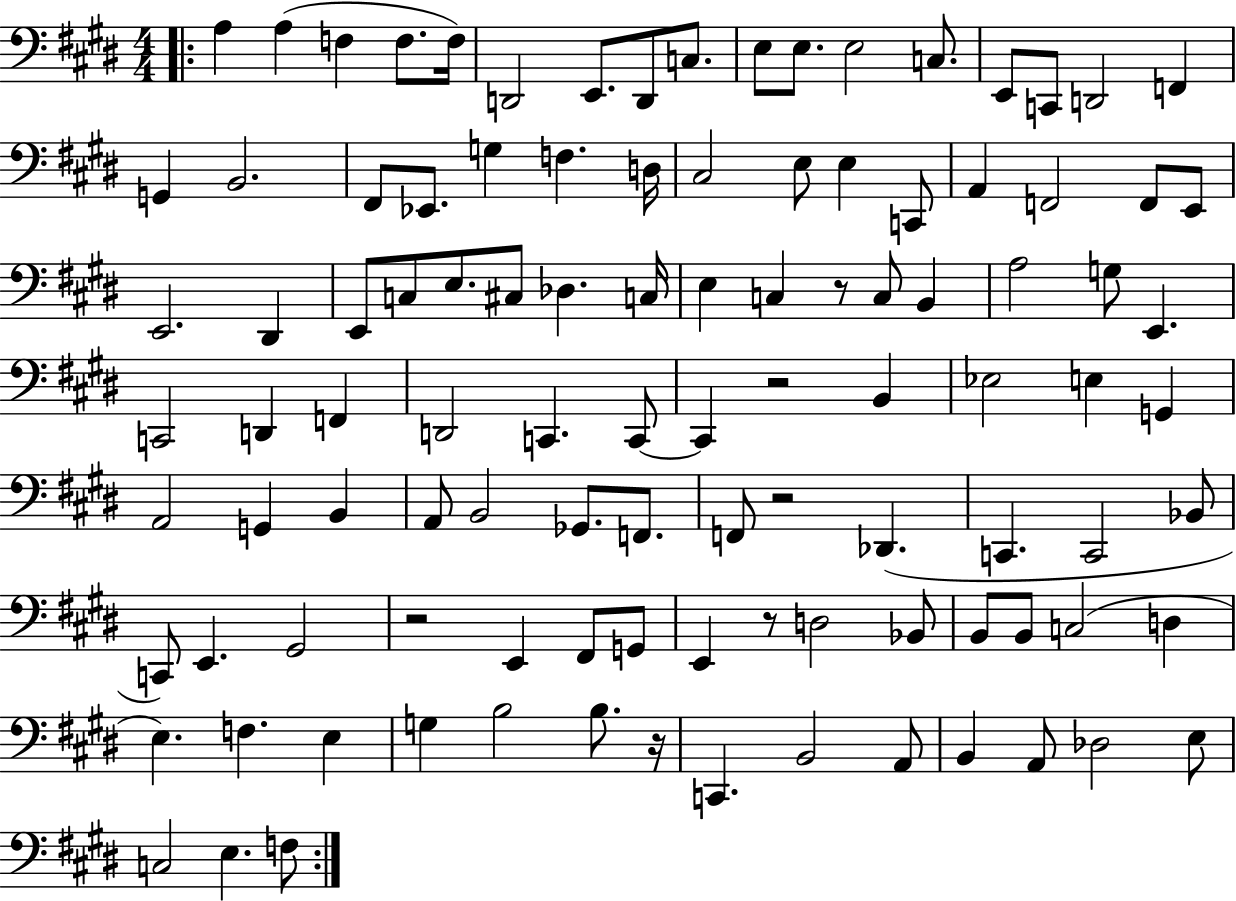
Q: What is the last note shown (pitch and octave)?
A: F3